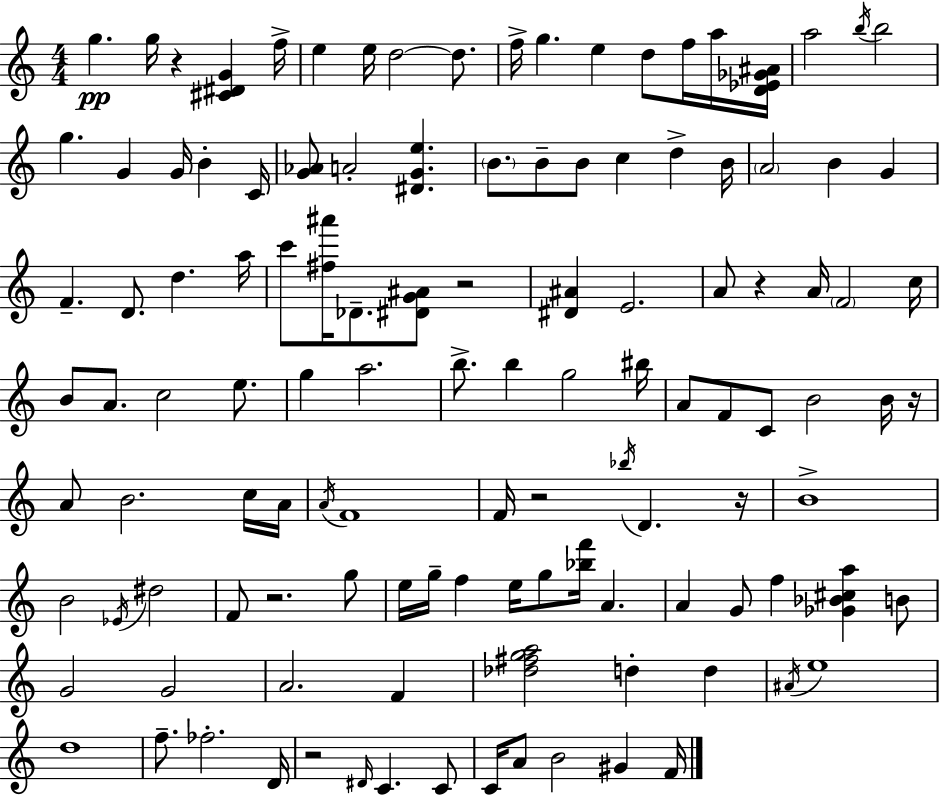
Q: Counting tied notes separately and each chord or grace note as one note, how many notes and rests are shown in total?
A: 120